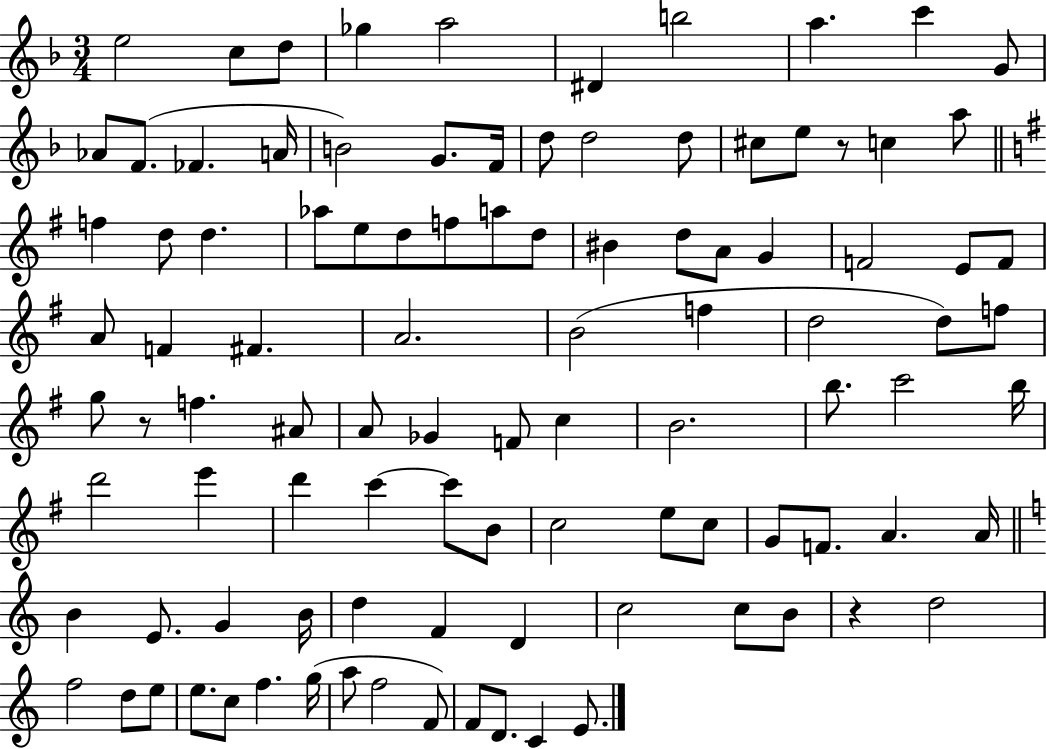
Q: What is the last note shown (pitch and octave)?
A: E4